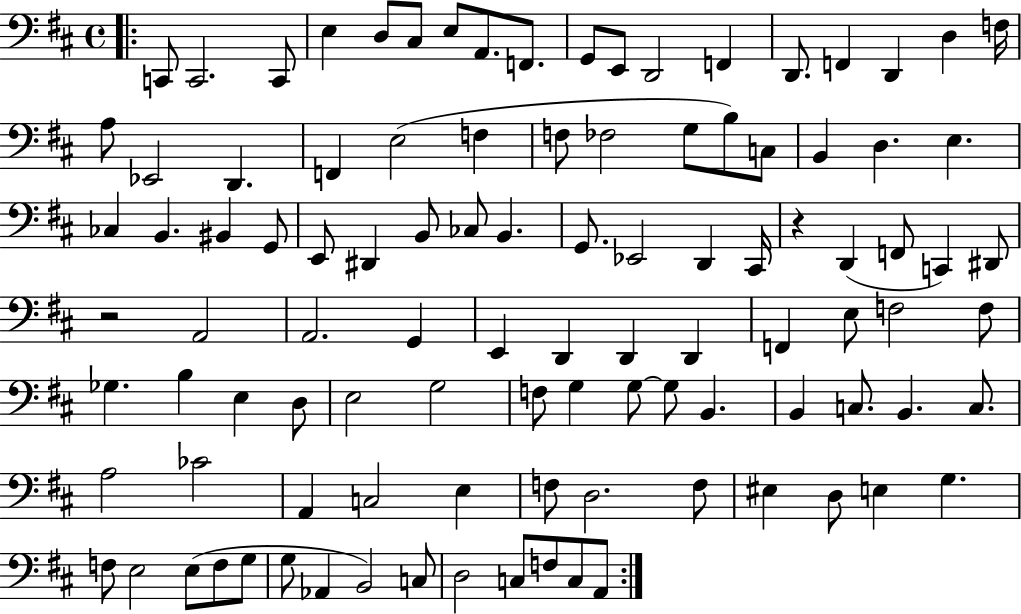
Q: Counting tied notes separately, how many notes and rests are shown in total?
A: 103